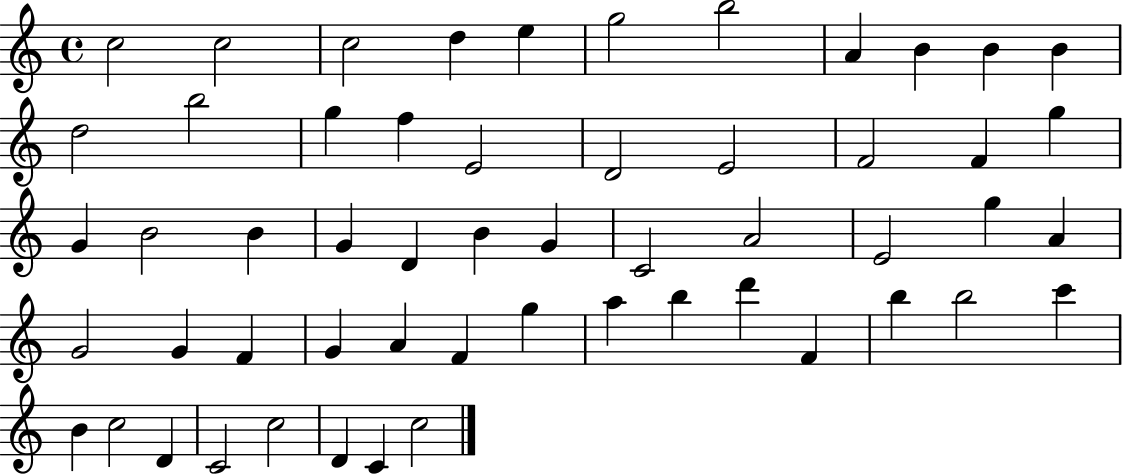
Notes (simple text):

C5/h C5/h C5/h D5/q E5/q G5/h B5/h A4/q B4/q B4/q B4/q D5/h B5/h G5/q F5/q E4/h D4/h E4/h F4/h F4/q G5/q G4/q B4/h B4/q G4/q D4/q B4/q G4/q C4/h A4/h E4/h G5/q A4/q G4/h G4/q F4/q G4/q A4/q F4/q G5/q A5/q B5/q D6/q F4/q B5/q B5/h C6/q B4/q C5/h D4/q C4/h C5/h D4/q C4/q C5/h